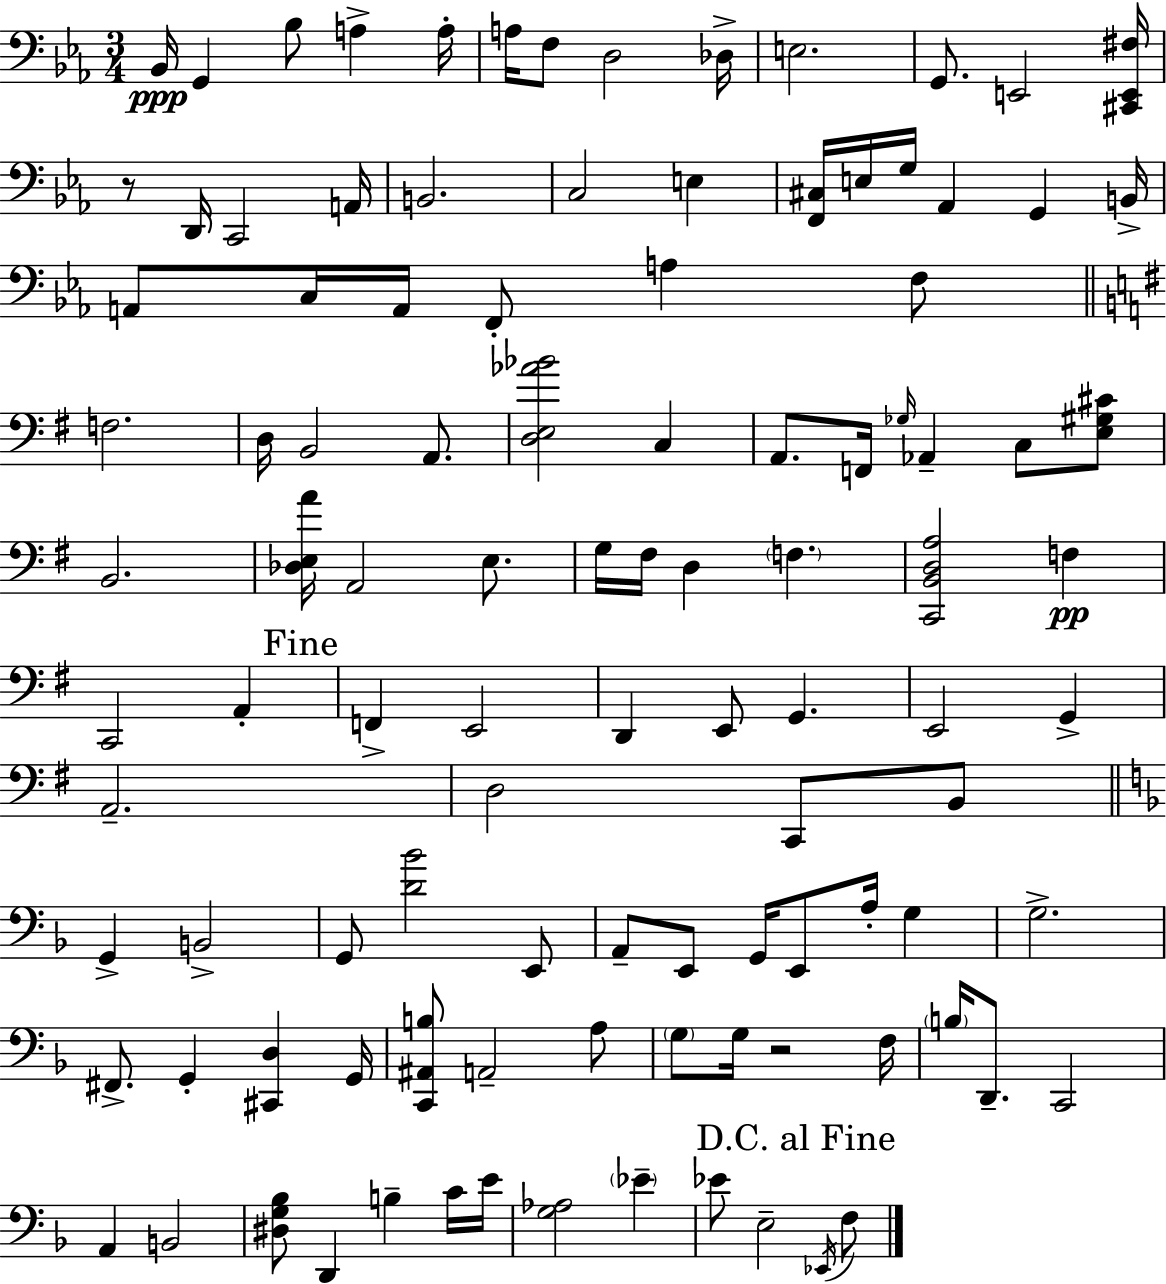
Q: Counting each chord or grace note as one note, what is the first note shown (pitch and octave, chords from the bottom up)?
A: Bb2